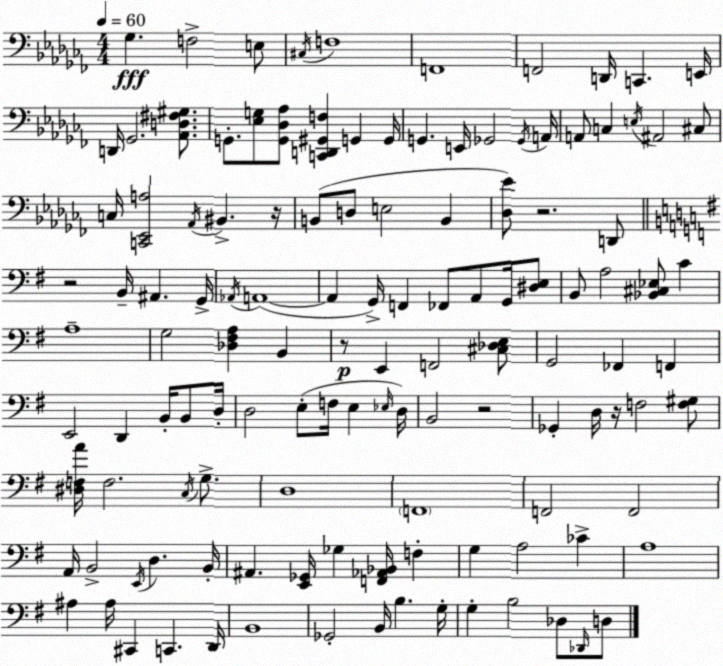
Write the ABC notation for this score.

X:1
T:
M:4/4
L:1/8
Q:1/4=60
K:Abm clef=bass
!fff!G,3 !accent!=F,4 =E, | {/^C,/2} =F,8 | =F,,8 | =F,,4 =D,,/2 =C,,3 =E,,/2 |
=D,,/2 G,,6 [A,,=D,^F,^G,]3/2 | .=G,,3/2 [E,=G,] [=G,,D,A,] [=C,,=D,,^G,,=F,]2 =G,,2 =G,,/2 | =G,,3 =E,,/2 _G,,4 {/_G,,/2} =A,,/2 | =A,, =C,2 {/=E,/2} ^A,,4 ^C, |
=C,/2 [=C,,E,,=A,]4 {/_A,,/2} !accent!^B,,3 z/2 | (=B,, =D, =E,4 =B,,2 | [D,E]) z6 =D,, ||
K:G clef=bass
z4 !tenuto!B,,/2 ^A,,3 !accent!G,,/2 | {/_A,,/2} (=A,,8- | A,,2 !accent!G,,/2) =F,,2 _F,, A,, G,,/2 [^D,E,] | B,, A,4 [_B,,^C,_E,] =C2 |
!tenuto!A,8 | G,4 [_D,F,A,]2 B,,2 | !p!z E,,2 =F,,4 [^C,_D,E,] | G,,4 _F,,2 =F,,2 |
E,,4 D,,2 .B,,/2 B,, .D,/2 | D,4 (.E, =F,/2 E,2 {_E,/2} D,/2) | B,,4 z4 | ._G,,2 D,/2 z/2 =F,4 [=F,^G,] |
[^D,=F,A]/2 =F,6 {/C,/2} !accent!G,3/2 | D,8 | =F,,8 | =F,,4 =F,,4 |
A,,/2 !accent!B,,4 {/E,,/2} D,3 .B,,/2 | ^A,,3 [E,,_G,,]/2 _G,2 [=F,,_A,,_B,,]/2 .=F,2 | G,2 A,4 !accent!_C2 | A,8 |
^A,2 ^A,/2 ^C,,2 =C,,3 D,,/2 | B,,8 | ._G,,4 B,,/2 B,3 .=G,/2 | .G,2 B,4 _D, {_D,,/2} =D, |]